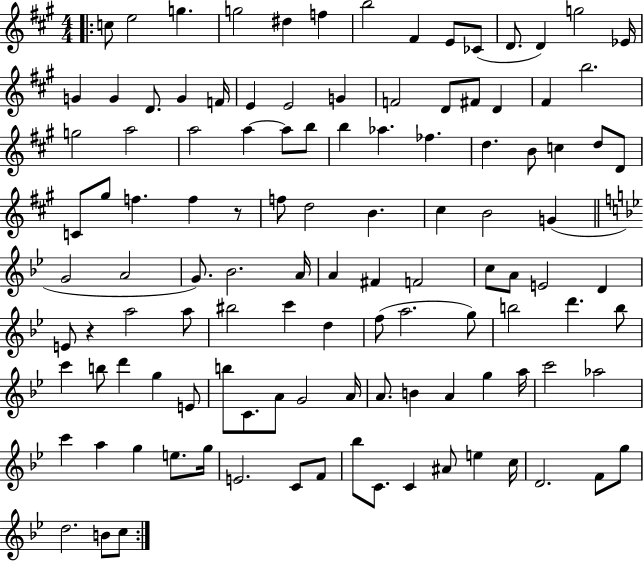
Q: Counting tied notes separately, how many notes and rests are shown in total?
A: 115